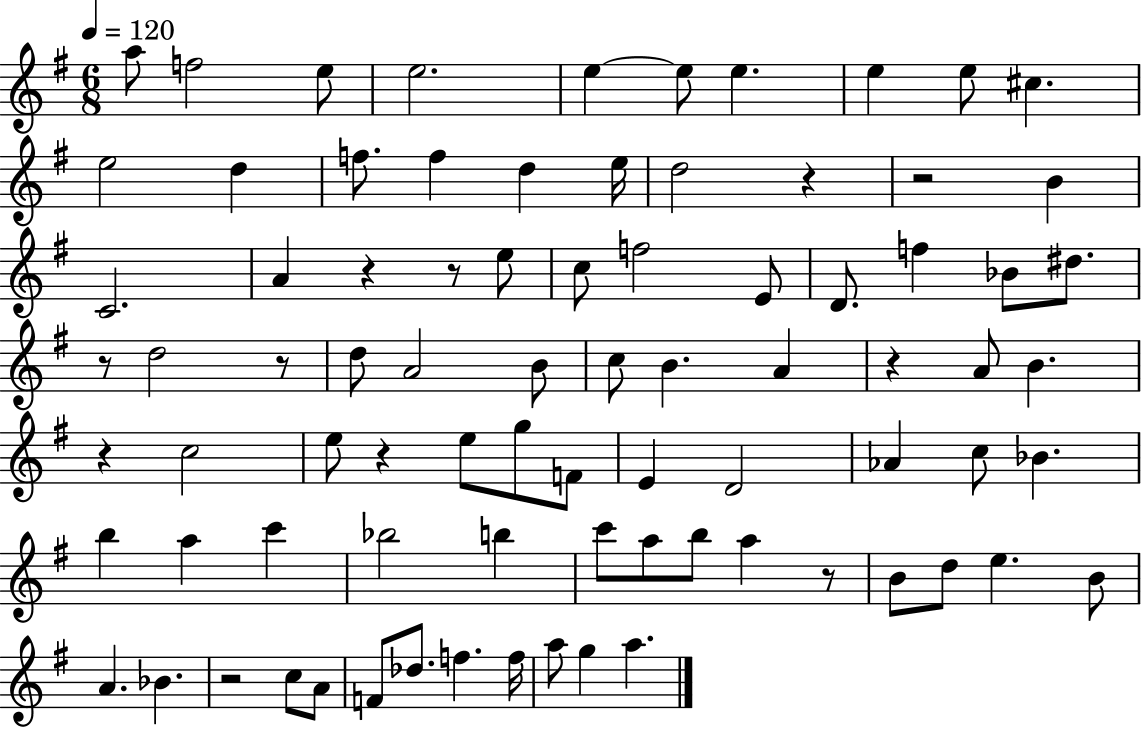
A5/e F5/h E5/e E5/h. E5/q E5/e E5/q. E5/q E5/e C#5/q. E5/h D5/q F5/e. F5/q D5/q E5/s D5/h R/q R/h B4/q C4/h. A4/q R/q R/e E5/e C5/e F5/h E4/e D4/e. F5/q Bb4/e D#5/e. R/e D5/h R/e D5/e A4/h B4/e C5/e B4/q. A4/q R/q A4/e B4/q. R/q C5/h E5/e R/q E5/e G5/e F4/e E4/q D4/h Ab4/q C5/e Bb4/q. B5/q A5/q C6/q Bb5/h B5/q C6/e A5/e B5/e A5/q R/e B4/e D5/e E5/q. B4/e A4/q. Bb4/q. R/h C5/e A4/e F4/e Db5/e. F5/q. F5/s A5/e G5/q A5/q.